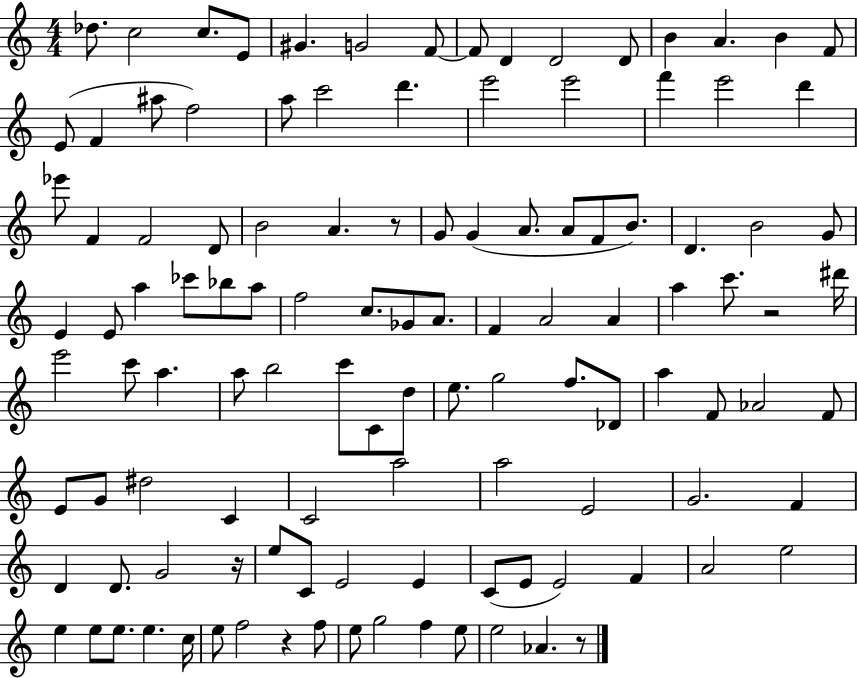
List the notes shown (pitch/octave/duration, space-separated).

Db5/e. C5/h C5/e. E4/e G#4/q. G4/h F4/e F4/e D4/q D4/h D4/e B4/q A4/q. B4/q F4/e E4/e F4/q A#5/e F5/h A5/e C6/h D6/q. E6/h E6/h F6/q E6/h D6/q Eb6/e F4/q F4/h D4/e B4/h A4/q. R/e G4/e G4/q A4/e. A4/e F4/e B4/e. D4/q. B4/h G4/e E4/q E4/e A5/q Cb6/e Bb5/e A5/e F5/h C5/e. Gb4/e A4/e. F4/q A4/h A4/q A5/q C6/e. R/h D#6/s E6/h C6/e A5/q. A5/e B5/h C6/e C4/e D5/e E5/e. G5/h F5/e. Db4/e A5/q F4/e Ab4/h F4/e E4/e G4/e D#5/h C4/q C4/h A5/h A5/h E4/h G4/h. F4/q D4/q D4/e. G4/h R/s E5/e C4/e E4/h E4/q C4/e E4/e E4/h F4/q A4/h E5/h E5/q E5/e E5/e. E5/q. C5/s E5/e F5/h R/q F5/e E5/e G5/h F5/q E5/e E5/h Ab4/q. R/e